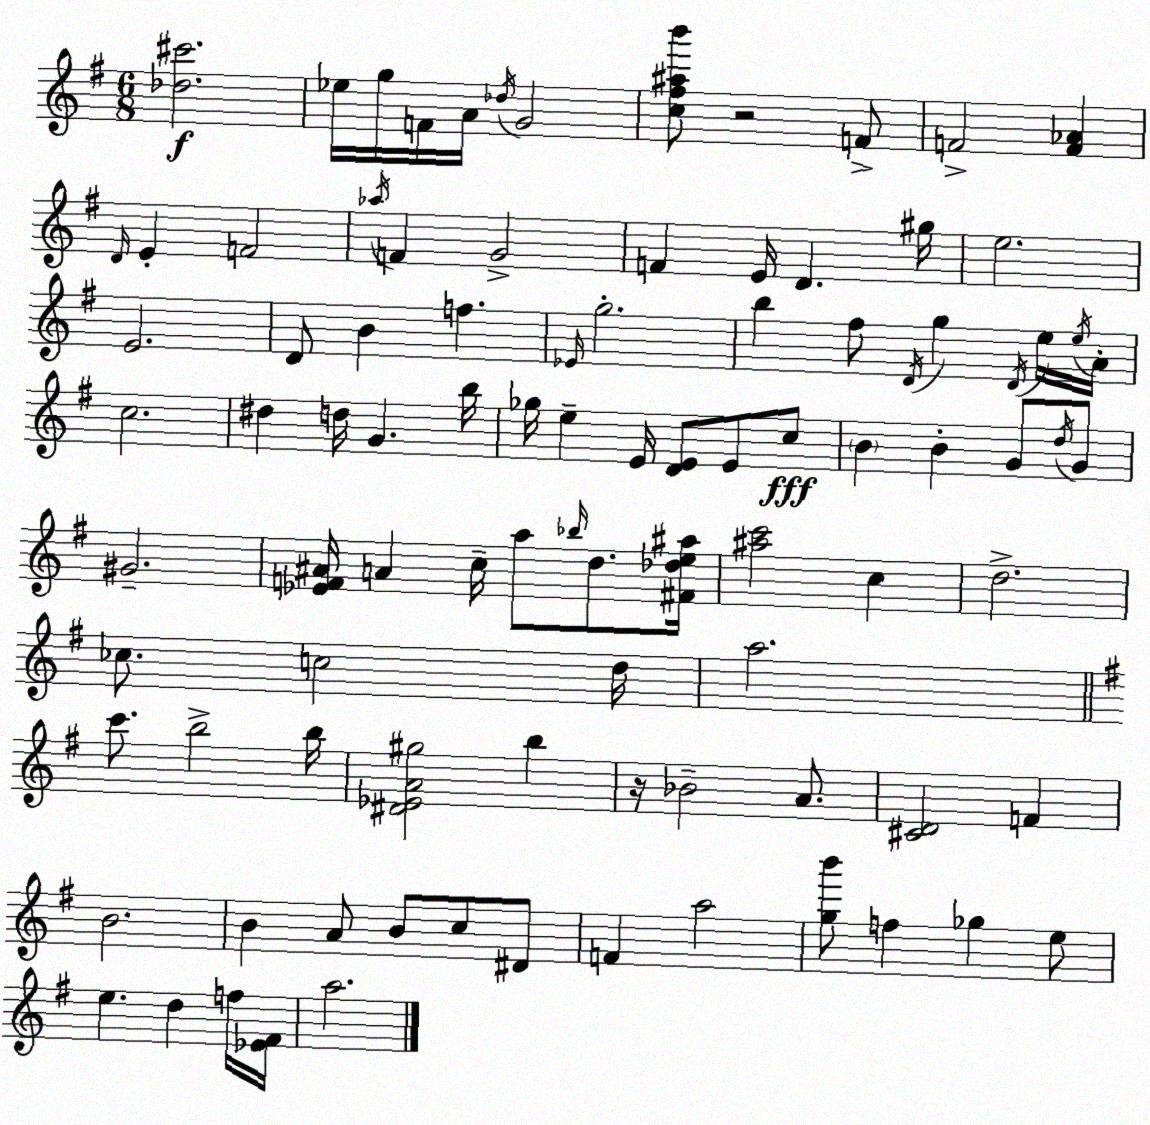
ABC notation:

X:1
T:
M:6/8
L:1/8
K:Em
!f![_d^c']6 | _e/2 g/2 =F/2 A/2 {/_d/2} G4 | [cf^ab'] z4 !accent!=F | !accent!=F4 [=F_A]2 |
{D/2} .E2 =F4 | {/_a/2} =F2 !accent!G4 | =F2 E/2 D3 ^g/2 | e6 |
E6 | D B2 =f3 | {_E/2} .g6 | b2 f {/D/2} g2 {/D/2} e/2 {/e/2} .A/2 |
c6 | ^d2 =d/2 G3 b/2 | _g/2 !tenuto!e2 E/2 [DE] E !fff!c | B2 .B2 G {/d/2} G |
!tenuto!^G6 | [_E=F^A]/2 =A2 !tenuto!c/2 =a {_b/2} d3/2 [^F_d=e^a]/2 | [^ac']4 c2 | !accent!d6 |
_c3/2 =c4 d/2 | a6 ||
K:Em
c'3/2 !accent!b4 b/2 | [^D_EA^g]4 b2 | z/2 !tenuto!_B4 A3/2 | [^CD]4 =F2 |
B6 | B2 A B c ^D | =F2 a4 | [gb'] =f2 _g2 e |
e3 d2 =f/2 [_E^F]/2 | a6 |]